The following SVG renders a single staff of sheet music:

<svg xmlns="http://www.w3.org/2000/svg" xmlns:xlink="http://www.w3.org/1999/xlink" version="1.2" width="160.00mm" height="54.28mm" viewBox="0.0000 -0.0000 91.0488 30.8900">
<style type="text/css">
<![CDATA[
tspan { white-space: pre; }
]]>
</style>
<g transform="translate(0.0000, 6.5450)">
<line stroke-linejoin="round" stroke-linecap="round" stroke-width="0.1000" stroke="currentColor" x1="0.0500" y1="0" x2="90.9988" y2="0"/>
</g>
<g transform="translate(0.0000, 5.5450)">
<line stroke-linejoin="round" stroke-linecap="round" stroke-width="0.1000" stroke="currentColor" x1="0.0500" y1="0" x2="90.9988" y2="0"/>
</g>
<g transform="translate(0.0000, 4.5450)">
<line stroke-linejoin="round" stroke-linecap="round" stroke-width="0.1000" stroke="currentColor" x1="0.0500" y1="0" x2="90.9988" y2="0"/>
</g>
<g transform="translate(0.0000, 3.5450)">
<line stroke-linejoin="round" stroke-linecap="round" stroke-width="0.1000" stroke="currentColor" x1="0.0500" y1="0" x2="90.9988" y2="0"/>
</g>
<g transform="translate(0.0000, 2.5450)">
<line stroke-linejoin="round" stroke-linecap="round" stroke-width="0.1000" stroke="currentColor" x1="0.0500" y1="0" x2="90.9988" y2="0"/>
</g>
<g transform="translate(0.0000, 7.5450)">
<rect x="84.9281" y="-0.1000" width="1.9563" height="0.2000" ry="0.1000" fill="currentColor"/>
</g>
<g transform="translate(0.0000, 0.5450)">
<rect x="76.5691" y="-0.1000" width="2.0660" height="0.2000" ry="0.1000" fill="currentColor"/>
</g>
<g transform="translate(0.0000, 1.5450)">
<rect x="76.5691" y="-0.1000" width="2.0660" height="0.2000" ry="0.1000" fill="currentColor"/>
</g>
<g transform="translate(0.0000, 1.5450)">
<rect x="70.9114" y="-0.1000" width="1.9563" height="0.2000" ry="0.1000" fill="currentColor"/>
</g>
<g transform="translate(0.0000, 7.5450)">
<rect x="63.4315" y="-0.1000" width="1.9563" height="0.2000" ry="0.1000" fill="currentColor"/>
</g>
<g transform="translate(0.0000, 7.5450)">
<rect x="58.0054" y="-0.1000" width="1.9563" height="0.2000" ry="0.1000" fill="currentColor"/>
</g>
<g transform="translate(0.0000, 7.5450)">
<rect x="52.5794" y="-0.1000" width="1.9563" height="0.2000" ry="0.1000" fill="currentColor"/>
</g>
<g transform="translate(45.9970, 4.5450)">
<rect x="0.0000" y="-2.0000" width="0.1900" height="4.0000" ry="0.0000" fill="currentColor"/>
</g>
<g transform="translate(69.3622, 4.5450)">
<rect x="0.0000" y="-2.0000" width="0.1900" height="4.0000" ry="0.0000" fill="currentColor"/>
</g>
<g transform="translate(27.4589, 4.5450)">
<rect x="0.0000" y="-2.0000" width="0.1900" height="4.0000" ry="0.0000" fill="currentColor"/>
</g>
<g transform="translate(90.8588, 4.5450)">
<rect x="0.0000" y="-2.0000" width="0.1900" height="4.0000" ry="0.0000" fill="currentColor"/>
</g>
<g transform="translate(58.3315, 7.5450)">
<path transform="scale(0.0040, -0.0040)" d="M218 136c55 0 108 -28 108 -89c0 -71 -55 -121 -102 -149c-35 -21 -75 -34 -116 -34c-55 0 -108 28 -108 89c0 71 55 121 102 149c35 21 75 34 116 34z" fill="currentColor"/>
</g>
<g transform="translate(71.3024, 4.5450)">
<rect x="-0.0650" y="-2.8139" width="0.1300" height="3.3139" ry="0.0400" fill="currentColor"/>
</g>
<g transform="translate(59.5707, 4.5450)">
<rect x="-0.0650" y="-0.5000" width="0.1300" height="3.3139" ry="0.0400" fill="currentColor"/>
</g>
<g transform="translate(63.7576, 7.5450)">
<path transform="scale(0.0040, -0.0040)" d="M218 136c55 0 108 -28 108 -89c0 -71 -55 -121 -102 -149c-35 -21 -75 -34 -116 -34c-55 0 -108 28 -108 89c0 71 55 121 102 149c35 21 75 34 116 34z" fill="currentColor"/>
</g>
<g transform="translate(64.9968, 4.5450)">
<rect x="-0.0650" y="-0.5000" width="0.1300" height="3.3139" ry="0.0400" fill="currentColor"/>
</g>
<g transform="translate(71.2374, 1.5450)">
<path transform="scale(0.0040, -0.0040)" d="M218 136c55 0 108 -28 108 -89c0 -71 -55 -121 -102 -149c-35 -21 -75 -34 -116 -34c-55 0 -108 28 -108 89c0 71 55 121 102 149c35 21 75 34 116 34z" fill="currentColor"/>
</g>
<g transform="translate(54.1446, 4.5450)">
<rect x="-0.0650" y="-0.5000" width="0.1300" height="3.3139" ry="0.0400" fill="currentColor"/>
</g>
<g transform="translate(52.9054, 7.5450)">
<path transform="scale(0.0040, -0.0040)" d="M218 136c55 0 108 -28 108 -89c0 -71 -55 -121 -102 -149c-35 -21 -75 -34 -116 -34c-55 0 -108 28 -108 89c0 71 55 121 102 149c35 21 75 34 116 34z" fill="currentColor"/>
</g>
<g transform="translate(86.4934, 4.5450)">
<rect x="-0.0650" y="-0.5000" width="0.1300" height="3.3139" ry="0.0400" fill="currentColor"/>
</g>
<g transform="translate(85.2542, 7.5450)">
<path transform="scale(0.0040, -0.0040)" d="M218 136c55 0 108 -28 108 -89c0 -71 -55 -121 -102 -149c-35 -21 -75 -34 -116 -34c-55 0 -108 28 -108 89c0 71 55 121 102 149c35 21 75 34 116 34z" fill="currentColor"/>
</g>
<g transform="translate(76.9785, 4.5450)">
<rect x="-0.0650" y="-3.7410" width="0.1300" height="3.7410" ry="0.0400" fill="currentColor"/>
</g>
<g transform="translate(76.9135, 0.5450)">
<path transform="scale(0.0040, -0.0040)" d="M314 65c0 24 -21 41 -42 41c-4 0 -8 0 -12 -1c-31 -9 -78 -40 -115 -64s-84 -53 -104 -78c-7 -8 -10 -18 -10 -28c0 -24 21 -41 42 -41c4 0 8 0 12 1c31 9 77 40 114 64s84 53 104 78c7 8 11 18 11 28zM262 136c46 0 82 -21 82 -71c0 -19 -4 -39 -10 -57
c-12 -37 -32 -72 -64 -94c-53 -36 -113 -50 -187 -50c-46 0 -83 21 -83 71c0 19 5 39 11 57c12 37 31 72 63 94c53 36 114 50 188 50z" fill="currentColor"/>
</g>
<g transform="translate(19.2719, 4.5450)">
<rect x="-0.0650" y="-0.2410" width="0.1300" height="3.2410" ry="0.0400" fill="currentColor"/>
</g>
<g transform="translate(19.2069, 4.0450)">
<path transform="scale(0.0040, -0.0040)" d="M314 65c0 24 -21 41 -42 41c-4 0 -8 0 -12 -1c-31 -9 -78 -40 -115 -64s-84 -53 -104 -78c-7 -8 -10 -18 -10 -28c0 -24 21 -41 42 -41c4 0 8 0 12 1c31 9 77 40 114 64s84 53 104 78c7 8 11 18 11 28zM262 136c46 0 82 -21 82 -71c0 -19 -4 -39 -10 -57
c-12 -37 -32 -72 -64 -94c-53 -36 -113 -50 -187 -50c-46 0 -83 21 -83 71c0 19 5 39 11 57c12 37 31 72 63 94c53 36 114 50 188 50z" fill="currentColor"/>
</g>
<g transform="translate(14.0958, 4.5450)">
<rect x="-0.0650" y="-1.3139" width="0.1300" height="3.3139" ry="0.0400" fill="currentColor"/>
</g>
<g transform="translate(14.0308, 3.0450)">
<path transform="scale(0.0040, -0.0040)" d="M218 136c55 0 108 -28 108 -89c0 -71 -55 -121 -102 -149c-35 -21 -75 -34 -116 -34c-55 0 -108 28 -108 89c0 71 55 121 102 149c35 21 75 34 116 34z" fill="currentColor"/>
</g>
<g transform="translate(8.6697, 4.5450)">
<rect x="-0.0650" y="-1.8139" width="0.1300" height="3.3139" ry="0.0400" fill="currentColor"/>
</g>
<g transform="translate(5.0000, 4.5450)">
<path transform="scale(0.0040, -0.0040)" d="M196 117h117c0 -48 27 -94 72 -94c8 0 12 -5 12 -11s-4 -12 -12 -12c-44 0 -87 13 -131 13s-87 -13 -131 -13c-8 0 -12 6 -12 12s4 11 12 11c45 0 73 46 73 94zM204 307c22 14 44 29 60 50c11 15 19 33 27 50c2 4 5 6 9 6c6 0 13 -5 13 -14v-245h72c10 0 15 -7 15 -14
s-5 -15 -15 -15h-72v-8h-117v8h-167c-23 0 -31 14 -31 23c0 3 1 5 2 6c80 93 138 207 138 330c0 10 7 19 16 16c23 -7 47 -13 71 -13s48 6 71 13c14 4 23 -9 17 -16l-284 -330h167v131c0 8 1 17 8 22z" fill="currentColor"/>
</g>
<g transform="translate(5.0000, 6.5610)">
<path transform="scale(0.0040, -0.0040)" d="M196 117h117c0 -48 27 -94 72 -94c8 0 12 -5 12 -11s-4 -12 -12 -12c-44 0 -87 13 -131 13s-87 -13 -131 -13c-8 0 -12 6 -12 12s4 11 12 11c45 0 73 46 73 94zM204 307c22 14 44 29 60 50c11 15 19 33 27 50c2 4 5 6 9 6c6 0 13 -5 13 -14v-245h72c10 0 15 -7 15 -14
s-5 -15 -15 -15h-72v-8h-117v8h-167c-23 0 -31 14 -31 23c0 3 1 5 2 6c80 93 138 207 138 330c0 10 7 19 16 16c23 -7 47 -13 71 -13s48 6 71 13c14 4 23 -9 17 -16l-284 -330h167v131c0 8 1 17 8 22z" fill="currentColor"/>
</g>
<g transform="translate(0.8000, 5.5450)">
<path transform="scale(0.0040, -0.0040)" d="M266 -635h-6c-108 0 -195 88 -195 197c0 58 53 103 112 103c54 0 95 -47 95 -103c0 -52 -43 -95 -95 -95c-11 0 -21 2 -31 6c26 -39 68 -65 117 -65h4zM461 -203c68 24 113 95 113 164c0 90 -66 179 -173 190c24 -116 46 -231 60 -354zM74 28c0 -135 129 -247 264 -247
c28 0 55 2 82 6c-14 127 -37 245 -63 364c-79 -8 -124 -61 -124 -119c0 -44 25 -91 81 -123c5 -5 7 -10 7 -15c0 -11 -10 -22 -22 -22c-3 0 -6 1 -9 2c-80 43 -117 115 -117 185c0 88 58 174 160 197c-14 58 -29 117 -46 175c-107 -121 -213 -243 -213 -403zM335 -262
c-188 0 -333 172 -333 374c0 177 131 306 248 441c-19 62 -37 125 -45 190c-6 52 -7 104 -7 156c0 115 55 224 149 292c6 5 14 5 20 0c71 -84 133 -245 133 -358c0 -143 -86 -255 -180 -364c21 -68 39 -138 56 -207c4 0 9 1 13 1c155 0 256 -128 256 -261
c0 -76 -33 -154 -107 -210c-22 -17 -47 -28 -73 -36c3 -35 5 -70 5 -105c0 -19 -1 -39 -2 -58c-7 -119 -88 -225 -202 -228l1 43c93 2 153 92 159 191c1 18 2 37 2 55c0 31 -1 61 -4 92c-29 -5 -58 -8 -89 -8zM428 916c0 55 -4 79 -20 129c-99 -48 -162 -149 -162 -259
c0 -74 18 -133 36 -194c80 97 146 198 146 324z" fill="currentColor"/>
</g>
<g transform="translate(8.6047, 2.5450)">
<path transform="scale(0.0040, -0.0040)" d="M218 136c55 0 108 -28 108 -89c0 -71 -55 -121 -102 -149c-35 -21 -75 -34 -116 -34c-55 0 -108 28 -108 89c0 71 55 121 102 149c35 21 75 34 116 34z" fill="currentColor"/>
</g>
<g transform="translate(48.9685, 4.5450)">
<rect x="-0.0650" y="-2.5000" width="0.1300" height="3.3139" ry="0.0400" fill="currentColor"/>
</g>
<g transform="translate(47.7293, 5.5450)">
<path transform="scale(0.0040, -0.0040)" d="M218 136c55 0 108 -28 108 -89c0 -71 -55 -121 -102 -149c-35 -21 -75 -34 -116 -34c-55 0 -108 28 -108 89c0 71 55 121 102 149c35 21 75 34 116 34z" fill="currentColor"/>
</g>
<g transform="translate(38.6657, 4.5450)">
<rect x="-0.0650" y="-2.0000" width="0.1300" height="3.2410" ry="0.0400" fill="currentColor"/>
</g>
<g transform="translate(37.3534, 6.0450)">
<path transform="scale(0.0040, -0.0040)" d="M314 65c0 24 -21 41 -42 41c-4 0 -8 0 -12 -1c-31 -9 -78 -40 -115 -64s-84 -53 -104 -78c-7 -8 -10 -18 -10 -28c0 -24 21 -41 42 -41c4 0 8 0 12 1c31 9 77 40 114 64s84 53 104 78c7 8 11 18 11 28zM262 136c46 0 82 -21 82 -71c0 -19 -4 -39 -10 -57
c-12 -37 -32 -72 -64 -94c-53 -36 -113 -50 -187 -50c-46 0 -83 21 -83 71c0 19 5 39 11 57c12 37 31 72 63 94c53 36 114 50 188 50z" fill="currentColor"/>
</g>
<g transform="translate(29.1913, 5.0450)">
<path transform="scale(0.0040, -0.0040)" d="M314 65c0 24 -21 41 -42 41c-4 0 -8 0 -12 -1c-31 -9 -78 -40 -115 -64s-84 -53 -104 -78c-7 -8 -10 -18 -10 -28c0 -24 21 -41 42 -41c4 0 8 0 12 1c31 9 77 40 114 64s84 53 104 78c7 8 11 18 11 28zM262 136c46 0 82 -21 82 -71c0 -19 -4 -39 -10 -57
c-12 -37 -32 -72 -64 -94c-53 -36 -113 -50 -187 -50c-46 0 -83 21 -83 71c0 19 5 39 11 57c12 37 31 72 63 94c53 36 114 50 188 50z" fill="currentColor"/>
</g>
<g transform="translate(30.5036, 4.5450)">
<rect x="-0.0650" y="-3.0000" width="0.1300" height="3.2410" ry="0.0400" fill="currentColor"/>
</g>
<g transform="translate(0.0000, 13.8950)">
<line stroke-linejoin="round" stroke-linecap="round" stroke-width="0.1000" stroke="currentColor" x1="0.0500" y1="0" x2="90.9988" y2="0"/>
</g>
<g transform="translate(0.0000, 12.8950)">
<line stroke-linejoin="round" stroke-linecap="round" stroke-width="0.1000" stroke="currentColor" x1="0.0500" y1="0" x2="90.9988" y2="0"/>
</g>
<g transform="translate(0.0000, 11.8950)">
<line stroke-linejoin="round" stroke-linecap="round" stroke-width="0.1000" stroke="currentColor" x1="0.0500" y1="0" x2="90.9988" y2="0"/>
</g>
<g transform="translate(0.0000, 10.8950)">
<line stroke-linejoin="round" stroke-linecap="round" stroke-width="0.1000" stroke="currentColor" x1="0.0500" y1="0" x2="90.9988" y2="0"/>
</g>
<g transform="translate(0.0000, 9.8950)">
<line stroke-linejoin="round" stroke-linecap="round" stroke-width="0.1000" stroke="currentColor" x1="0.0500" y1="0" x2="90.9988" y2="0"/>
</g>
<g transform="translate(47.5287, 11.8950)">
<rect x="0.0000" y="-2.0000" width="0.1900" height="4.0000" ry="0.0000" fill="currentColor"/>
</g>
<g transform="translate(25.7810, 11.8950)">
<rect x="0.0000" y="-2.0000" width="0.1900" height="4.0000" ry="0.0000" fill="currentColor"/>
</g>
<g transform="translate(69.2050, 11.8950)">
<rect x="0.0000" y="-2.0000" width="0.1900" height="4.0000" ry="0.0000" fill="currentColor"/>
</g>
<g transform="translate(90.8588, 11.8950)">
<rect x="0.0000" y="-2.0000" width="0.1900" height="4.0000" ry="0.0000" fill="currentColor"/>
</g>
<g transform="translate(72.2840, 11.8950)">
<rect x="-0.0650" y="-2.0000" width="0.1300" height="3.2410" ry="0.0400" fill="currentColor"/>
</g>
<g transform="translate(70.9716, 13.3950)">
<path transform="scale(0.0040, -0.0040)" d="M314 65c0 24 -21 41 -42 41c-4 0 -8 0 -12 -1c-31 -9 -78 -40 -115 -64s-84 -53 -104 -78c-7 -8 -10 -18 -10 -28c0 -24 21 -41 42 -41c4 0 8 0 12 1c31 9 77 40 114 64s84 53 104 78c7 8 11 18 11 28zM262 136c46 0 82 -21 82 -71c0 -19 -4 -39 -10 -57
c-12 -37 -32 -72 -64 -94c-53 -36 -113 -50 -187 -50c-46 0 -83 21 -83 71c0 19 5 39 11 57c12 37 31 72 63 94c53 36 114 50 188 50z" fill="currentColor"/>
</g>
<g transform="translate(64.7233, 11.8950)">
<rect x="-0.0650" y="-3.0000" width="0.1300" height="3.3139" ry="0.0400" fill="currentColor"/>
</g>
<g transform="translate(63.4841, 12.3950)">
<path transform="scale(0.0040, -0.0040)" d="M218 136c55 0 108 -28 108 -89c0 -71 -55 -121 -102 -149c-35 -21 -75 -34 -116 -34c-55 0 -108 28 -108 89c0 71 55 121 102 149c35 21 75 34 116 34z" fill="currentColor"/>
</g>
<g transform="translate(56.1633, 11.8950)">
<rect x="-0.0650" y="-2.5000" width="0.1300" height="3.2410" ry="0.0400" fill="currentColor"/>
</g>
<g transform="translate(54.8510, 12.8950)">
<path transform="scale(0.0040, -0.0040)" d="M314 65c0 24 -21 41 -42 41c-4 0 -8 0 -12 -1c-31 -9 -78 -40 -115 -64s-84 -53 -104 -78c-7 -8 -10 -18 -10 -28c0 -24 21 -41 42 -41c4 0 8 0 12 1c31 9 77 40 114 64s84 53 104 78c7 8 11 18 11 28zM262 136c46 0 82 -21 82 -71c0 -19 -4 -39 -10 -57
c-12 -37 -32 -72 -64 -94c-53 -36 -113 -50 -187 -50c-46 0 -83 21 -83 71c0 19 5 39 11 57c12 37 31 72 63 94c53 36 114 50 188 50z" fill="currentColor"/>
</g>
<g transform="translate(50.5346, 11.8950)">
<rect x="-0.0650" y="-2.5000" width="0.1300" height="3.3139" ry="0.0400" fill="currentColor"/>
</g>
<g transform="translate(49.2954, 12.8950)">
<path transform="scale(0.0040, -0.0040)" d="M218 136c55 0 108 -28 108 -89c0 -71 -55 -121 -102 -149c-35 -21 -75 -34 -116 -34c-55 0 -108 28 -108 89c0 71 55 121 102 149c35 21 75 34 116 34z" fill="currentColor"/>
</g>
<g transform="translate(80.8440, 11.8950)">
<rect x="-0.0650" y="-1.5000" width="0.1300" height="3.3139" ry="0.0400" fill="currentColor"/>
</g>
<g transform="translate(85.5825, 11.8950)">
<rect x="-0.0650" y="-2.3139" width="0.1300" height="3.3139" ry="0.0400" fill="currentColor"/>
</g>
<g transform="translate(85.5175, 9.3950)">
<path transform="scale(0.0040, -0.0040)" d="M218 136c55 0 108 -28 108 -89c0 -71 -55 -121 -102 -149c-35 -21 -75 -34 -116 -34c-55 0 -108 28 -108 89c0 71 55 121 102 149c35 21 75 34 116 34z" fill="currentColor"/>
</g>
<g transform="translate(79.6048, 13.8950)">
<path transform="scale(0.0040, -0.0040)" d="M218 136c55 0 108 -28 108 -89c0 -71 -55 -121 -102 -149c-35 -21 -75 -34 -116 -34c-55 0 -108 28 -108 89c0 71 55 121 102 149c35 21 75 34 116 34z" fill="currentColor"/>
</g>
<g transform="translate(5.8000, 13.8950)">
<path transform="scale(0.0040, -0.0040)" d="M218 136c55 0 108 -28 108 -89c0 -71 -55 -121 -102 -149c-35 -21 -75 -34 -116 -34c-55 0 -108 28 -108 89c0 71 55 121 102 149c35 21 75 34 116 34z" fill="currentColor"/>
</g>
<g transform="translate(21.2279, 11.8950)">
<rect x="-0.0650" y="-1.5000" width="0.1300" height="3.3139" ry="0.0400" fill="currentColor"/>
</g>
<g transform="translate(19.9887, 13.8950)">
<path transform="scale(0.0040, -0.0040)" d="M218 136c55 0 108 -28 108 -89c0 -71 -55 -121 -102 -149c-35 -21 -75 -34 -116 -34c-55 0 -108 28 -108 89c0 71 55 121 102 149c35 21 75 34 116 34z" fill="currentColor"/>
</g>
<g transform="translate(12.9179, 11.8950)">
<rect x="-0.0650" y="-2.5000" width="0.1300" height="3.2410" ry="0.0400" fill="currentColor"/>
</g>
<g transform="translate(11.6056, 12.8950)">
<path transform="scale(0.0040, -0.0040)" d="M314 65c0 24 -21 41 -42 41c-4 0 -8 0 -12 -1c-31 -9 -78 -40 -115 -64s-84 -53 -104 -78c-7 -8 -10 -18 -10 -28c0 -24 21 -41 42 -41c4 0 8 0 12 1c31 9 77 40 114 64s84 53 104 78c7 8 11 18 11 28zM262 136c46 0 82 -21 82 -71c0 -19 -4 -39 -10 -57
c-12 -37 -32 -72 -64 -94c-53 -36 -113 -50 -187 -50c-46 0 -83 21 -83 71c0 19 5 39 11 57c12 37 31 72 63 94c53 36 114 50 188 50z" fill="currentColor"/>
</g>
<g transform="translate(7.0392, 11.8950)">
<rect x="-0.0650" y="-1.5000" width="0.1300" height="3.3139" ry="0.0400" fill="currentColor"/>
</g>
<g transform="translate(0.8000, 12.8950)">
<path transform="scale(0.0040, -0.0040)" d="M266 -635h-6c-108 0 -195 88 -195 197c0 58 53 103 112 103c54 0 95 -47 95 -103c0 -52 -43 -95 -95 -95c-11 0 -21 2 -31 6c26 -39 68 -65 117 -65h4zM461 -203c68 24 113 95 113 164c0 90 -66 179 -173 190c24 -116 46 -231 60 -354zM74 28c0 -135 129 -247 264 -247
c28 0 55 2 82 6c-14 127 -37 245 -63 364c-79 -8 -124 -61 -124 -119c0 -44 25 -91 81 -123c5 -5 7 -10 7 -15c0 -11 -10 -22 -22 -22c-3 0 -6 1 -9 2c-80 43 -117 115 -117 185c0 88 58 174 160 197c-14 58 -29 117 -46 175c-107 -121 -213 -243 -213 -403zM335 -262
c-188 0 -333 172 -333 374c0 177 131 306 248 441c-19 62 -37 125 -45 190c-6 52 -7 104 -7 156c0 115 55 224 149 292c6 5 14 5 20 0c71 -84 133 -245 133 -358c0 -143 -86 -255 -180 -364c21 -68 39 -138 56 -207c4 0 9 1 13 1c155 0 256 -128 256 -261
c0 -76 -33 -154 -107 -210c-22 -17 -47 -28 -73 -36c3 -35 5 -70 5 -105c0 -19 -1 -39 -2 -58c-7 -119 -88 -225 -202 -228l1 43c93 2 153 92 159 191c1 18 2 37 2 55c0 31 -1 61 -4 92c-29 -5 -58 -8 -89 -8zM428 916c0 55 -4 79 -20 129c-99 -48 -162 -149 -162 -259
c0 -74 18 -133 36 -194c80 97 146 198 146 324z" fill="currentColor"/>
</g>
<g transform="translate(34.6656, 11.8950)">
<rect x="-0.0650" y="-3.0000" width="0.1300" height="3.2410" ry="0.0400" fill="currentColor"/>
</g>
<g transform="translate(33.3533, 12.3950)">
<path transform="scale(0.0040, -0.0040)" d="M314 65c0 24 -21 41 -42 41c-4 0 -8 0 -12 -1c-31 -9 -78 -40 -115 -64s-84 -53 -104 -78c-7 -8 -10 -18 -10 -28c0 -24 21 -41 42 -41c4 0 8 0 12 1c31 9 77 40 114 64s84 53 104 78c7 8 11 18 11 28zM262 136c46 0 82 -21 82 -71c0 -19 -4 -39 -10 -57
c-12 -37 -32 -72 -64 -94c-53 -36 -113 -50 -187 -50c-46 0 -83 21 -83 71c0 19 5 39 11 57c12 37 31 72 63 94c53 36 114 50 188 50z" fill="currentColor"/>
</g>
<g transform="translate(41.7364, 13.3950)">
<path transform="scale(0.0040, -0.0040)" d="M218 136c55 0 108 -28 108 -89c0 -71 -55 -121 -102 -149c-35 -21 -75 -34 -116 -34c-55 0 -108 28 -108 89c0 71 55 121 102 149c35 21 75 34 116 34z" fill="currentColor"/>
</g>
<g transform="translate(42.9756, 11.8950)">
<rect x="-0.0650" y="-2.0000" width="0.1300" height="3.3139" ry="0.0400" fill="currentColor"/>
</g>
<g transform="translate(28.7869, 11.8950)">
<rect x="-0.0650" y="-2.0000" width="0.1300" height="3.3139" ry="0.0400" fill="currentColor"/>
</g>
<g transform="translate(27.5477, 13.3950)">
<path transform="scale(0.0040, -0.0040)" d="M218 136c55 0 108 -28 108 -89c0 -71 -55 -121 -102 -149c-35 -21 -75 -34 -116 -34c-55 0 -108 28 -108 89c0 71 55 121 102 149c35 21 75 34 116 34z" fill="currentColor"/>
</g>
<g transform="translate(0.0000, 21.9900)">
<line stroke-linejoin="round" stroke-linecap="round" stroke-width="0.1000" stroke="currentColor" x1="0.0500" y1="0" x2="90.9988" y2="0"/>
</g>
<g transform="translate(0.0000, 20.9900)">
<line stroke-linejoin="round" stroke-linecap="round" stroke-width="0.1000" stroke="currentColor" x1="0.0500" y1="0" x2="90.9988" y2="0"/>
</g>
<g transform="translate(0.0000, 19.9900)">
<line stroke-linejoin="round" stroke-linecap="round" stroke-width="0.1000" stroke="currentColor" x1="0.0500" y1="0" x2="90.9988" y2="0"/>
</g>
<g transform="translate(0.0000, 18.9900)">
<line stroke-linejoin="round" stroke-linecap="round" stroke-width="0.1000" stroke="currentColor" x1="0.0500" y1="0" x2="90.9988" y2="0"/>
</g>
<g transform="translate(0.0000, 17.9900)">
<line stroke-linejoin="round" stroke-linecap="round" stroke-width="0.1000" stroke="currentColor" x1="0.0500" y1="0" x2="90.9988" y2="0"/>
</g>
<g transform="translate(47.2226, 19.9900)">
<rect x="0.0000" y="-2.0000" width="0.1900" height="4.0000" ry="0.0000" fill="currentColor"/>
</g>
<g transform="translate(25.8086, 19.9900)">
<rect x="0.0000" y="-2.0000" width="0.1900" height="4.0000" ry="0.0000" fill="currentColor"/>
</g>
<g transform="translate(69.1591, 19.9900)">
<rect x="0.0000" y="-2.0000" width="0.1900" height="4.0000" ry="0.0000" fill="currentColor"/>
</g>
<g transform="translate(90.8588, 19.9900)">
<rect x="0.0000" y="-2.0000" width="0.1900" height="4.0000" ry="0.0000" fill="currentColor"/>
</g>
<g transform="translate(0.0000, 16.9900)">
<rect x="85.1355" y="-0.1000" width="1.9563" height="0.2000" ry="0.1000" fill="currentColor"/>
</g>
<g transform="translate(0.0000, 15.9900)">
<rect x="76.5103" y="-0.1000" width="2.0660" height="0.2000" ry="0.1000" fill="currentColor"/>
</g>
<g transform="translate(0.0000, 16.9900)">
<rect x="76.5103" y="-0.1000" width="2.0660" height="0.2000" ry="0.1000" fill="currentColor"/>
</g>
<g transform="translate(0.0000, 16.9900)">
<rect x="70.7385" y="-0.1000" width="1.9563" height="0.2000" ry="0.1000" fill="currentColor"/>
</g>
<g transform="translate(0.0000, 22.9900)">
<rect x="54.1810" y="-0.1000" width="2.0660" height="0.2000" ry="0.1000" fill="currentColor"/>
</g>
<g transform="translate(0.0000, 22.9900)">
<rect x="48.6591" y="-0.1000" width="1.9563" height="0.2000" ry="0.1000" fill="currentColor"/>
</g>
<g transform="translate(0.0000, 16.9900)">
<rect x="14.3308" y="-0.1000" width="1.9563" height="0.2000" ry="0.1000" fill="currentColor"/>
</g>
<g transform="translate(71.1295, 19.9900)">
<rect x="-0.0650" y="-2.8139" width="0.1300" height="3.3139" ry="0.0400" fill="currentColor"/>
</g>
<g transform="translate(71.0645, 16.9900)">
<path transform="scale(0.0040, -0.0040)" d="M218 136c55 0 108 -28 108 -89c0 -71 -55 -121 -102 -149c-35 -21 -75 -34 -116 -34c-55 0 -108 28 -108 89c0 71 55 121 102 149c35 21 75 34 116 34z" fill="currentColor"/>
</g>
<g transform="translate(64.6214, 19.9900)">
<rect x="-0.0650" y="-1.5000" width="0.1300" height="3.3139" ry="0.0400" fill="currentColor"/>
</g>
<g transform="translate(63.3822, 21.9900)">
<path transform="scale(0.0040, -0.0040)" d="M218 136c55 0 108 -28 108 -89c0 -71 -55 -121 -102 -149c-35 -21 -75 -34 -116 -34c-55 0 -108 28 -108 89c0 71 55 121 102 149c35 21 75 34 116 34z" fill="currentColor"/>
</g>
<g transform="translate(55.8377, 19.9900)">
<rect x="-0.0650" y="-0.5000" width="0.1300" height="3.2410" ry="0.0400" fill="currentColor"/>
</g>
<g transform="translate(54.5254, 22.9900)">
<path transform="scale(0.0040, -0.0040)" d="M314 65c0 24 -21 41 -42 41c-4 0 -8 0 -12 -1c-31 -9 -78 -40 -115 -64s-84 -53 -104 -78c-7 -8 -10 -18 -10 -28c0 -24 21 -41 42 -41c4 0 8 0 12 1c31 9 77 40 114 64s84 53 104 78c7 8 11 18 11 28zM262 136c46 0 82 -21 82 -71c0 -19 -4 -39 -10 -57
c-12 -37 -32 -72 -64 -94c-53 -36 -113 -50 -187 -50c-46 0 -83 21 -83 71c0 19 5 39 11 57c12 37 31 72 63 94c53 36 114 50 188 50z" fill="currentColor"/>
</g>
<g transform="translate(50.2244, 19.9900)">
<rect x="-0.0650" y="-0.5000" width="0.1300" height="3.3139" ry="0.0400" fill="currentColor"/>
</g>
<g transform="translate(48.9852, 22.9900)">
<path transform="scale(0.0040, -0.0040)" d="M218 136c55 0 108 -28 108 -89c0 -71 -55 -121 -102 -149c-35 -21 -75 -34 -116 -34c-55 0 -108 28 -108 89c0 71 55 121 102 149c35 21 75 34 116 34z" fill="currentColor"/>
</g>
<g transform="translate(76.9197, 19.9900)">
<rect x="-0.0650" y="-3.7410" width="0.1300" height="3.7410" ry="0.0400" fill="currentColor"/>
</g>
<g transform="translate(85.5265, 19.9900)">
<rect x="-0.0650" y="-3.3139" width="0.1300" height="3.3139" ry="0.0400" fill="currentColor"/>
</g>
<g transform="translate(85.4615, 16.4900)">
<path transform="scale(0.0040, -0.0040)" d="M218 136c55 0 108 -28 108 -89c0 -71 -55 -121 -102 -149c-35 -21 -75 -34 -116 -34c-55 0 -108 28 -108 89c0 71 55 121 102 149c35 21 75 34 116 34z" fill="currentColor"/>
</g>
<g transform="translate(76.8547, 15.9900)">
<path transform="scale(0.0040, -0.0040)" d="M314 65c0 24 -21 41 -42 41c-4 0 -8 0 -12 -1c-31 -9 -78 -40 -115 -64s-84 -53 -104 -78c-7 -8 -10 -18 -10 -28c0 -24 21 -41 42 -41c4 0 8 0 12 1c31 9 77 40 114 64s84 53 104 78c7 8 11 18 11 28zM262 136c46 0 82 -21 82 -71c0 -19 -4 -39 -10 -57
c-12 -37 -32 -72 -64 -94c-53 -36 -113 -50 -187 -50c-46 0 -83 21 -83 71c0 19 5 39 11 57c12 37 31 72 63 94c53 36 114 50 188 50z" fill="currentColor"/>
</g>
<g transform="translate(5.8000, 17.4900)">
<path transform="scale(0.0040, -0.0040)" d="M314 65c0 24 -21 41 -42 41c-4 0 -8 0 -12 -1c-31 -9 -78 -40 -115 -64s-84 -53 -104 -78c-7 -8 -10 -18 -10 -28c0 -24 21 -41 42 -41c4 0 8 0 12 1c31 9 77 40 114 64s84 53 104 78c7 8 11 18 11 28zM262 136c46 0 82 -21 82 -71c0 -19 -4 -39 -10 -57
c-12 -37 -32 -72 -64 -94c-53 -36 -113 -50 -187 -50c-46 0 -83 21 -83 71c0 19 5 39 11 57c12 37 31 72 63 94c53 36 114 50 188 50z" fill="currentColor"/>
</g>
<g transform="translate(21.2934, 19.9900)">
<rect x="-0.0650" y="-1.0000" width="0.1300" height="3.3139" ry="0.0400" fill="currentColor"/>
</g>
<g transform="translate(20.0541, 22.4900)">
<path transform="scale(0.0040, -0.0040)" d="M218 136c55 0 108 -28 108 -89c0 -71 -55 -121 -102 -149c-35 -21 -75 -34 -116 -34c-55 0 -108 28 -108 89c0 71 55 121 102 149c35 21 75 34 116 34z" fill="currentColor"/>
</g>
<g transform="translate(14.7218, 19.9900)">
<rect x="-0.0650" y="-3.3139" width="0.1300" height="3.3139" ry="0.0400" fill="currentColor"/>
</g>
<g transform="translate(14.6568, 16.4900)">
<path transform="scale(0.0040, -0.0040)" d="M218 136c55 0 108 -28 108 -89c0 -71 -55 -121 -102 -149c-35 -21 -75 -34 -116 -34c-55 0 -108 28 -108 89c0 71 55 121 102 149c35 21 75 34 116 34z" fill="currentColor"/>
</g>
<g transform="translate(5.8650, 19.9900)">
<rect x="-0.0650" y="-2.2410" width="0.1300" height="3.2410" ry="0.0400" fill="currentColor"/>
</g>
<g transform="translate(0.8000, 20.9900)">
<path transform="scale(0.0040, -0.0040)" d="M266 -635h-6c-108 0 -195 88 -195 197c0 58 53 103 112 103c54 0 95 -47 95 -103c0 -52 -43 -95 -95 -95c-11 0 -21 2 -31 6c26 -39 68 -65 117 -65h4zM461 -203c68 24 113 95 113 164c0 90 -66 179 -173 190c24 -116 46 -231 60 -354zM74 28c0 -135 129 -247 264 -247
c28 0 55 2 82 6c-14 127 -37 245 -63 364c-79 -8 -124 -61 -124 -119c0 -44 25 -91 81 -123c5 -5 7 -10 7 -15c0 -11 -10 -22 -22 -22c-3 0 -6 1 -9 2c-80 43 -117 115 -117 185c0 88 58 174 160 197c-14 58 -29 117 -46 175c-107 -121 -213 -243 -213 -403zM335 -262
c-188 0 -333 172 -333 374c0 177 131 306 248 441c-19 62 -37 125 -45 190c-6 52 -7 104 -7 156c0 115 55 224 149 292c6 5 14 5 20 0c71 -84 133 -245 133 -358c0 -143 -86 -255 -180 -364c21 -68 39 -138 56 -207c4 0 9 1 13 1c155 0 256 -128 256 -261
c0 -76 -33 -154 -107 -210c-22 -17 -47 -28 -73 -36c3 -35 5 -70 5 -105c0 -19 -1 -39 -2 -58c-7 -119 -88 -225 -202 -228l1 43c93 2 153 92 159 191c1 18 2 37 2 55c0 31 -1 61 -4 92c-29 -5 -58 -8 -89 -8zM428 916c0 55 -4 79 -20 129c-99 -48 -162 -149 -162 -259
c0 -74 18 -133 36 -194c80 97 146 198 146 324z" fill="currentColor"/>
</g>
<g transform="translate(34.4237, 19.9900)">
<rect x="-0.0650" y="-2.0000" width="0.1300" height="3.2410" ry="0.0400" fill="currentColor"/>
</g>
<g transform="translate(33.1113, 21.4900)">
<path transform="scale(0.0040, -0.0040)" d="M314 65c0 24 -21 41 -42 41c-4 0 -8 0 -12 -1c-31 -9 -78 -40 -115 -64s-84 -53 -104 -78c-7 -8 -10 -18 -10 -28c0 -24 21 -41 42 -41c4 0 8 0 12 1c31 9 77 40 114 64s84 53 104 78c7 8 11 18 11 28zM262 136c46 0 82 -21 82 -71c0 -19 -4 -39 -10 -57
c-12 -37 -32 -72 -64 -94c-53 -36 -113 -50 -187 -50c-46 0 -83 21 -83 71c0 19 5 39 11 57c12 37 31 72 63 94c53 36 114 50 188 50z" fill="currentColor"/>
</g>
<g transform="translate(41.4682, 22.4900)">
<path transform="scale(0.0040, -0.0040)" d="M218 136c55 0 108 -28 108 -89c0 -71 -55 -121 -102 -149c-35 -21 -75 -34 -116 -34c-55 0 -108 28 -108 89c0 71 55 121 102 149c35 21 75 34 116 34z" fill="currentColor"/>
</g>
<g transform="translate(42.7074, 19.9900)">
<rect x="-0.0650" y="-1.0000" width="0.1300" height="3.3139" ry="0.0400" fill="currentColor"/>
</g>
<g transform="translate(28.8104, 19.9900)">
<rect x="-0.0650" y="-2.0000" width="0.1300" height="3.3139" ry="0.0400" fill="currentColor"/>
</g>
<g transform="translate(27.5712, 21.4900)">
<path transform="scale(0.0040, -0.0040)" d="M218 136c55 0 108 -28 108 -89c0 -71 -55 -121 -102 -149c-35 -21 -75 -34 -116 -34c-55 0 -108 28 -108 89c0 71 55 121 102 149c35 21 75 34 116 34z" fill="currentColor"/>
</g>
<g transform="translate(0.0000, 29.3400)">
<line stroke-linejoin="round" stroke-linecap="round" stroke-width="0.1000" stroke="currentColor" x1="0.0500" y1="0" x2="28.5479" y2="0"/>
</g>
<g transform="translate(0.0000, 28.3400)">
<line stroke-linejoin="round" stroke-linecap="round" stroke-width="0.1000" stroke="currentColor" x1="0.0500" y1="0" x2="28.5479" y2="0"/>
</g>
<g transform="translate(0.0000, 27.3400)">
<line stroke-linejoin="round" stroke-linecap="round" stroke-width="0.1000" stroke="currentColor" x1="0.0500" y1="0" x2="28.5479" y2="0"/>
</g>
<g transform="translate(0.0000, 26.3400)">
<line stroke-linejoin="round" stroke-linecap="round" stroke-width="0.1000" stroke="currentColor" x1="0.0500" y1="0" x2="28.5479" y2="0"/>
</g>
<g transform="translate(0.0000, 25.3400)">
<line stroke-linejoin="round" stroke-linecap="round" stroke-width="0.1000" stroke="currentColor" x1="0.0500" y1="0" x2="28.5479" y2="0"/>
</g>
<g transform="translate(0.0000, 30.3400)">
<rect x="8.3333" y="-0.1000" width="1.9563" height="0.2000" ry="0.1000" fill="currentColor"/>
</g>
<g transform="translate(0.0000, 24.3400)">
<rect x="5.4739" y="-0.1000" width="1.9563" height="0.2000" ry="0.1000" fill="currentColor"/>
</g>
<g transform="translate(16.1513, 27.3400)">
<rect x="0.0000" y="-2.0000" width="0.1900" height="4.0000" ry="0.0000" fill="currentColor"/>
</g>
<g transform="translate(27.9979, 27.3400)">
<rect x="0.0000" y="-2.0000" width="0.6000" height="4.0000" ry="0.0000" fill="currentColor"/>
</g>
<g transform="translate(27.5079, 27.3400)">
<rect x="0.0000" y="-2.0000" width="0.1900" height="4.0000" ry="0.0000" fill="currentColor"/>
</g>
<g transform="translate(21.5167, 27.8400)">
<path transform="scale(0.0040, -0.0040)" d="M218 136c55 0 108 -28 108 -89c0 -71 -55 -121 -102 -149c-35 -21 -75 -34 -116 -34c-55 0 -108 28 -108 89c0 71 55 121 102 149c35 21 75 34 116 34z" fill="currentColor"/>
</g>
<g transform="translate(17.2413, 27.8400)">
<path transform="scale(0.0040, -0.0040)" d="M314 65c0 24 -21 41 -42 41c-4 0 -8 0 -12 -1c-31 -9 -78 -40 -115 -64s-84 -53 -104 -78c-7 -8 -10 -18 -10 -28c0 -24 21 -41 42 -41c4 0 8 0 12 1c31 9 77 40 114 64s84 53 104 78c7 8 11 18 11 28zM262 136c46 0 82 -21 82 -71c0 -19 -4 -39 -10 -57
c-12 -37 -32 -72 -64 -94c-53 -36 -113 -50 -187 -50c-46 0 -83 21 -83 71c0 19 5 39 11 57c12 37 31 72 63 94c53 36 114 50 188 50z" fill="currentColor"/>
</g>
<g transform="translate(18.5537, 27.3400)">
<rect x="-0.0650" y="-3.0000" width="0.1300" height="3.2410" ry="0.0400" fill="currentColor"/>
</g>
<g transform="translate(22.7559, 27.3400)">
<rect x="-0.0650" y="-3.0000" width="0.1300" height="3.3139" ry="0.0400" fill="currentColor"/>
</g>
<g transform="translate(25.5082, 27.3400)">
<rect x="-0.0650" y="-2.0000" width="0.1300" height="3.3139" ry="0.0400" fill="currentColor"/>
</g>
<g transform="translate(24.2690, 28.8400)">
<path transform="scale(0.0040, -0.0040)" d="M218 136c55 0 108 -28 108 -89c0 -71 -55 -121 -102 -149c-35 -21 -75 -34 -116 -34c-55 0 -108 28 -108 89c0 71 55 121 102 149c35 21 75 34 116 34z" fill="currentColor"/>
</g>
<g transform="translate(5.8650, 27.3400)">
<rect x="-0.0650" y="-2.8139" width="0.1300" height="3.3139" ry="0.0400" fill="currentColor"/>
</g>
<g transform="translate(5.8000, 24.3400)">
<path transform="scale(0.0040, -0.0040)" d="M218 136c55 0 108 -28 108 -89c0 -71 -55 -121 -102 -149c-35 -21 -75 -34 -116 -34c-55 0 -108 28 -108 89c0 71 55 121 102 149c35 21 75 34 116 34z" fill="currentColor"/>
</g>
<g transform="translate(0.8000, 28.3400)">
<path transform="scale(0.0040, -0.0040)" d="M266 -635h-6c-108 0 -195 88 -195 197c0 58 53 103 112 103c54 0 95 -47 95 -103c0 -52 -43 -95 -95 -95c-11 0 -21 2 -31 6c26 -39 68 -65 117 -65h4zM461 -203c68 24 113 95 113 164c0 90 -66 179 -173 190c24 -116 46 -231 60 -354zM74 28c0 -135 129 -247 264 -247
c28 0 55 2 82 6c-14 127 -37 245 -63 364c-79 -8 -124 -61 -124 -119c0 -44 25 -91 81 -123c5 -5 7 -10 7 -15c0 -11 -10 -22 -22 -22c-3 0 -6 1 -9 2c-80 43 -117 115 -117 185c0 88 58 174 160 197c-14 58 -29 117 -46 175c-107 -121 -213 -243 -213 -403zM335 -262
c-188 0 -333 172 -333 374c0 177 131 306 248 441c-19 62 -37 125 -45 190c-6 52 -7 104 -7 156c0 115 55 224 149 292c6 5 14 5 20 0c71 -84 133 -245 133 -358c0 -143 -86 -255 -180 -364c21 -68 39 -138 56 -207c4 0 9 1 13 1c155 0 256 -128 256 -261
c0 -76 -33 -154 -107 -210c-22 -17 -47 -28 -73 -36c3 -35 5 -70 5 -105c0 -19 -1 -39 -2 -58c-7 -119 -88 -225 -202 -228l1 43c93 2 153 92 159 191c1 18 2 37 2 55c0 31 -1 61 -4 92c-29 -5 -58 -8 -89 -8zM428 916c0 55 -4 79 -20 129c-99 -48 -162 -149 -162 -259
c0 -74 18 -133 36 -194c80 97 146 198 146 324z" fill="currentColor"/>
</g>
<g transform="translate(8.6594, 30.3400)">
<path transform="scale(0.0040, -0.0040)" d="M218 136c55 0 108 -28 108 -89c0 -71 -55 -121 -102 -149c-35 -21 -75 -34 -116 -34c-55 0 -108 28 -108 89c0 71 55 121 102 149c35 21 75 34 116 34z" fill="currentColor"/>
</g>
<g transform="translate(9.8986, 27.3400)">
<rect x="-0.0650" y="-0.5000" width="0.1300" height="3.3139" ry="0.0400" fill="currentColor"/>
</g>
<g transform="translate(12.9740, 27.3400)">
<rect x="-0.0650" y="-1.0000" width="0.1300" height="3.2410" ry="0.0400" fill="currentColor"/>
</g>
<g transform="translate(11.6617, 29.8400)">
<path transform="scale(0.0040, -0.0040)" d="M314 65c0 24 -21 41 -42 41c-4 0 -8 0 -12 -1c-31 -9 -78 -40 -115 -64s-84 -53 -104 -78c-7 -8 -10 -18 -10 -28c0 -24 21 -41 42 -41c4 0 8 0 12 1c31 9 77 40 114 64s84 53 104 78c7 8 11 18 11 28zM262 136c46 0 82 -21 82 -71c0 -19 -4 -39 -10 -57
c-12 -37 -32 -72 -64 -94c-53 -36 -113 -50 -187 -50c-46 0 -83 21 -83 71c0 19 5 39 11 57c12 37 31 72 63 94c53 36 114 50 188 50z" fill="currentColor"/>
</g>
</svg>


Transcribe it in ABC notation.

X:1
T:
M:4/4
L:1/8
K:C
f2 e2 c4 | A4 F4 | G2 C2 C2 C2 | a2 c'4 C2 |
E2 G4 E2 | F2 A4 F2 | G2 G4 A2 | F4 E2 g2 |
g4 b2 D2 | F2 F4 D2 | C2 C4 E2 | a2 c'4 b2 |
a2 C2 D4 | A4 A2 F2 |]